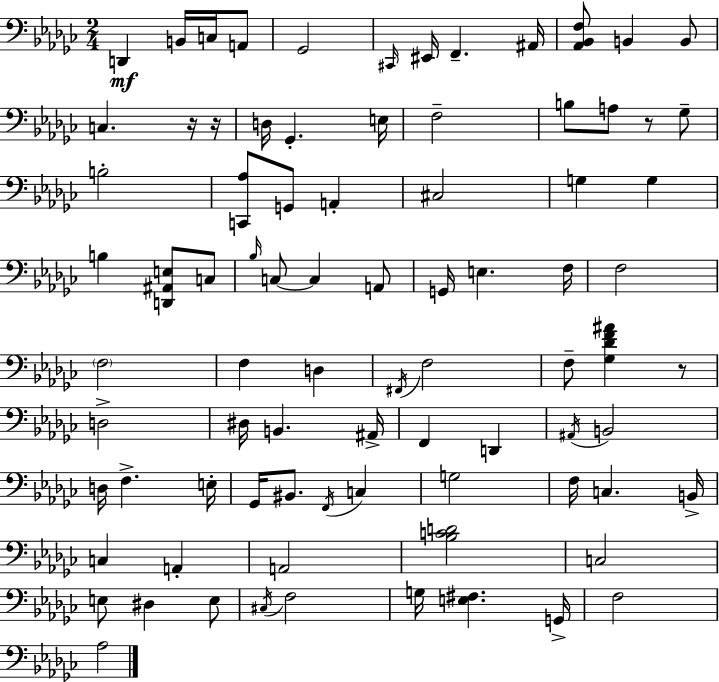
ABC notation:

X:1
T:
M:2/4
L:1/8
K:Ebm clef=bass
!mf!=D,,2 =B,,/2 =C,/2 =A,, | G,,4 | {^C,,/2} ^E,,/2 !tenuto!F,,3 ^A,,/2 | [A,,B,,F,] =B,,2 =B,, |
=C,3 z/2 z/2 | =D,/2 .G,,3 =E,/2 | !tenuto!F,4 | =B, =A, z !tenuto!G, |
.=B,4 | [=C,,A,] =G,, .=A,,2 | ^C,4 | =G,2 =G,2 |
=B,2 [=D,,^A,,=E,] =C, | {B,/2} =C,- =C,2 =A,, | =G,,/2 =E,3 F,/2 | F,4 |
F,4 | F,2 =D,2 | {/^F,,/2} =F,4 | !tenuto!F, [G,DF^A]2 z |
!accent!=D,4 | ^D,/2 =B,,3 !accent!^A,,/2 | F,,2 =D,,2 | {/^A,,/2} =B,,4 |
=D,/2 !accent!F,3 .=E,/2 | G,,/2 ^B,,3/2 {/F,,/2} =C,2 | =G,4 | F,/2 =C,3 !accent!=B,,/2 |
=C,2 .=A,,2 | =A,,4 | [B,=C=D]4 | =C,4 |
=E, ^D,2 =E, | {/^C,/2} F,4 | =G,/2 [=E,^F,]3 !accent!=G,,/2 | F,4 |
A,4 |]